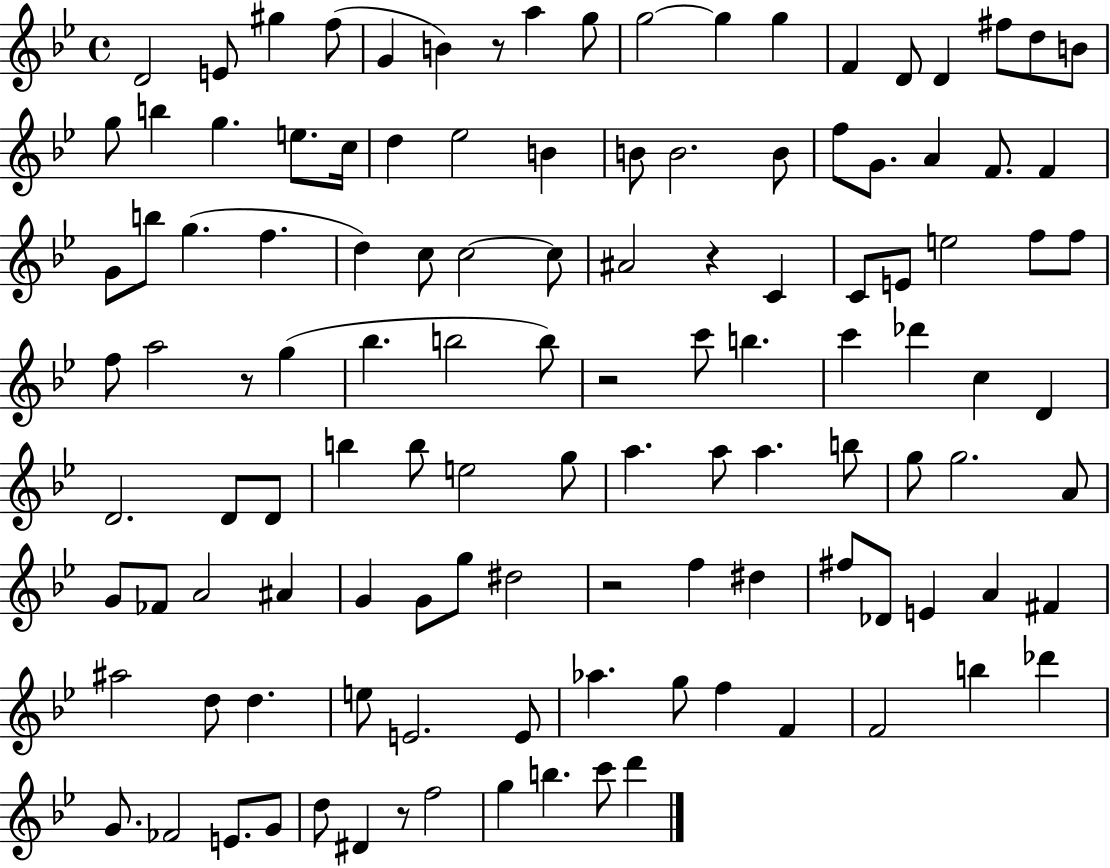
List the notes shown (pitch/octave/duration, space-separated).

D4/h E4/e G#5/q F5/e G4/q B4/q R/e A5/q G5/e G5/h G5/q G5/q F4/q D4/e D4/q F#5/e D5/e B4/e G5/e B5/q G5/q. E5/e. C5/s D5/q Eb5/h B4/q B4/e B4/h. B4/e F5/e G4/e. A4/q F4/e. F4/q G4/e B5/e G5/q. F5/q. D5/q C5/e C5/h C5/e A#4/h R/q C4/q C4/e E4/e E5/h F5/e F5/e F5/e A5/h R/e G5/q Bb5/q. B5/h B5/e R/h C6/e B5/q. C6/q Db6/q C5/q D4/q D4/h. D4/e D4/e B5/q B5/e E5/h G5/e A5/q. A5/e A5/q. B5/e G5/e G5/h. A4/e G4/e Fb4/e A4/h A#4/q G4/q G4/e G5/e D#5/h R/h F5/q D#5/q F#5/e Db4/e E4/q A4/q F#4/q A#5/h D5/e D5/q. E5/e E4/h. E4/e Ab5/q. G5/e F5/q F4/q F4/h B5/q Db6/q G4/e. Fb4/h E4/e. G4/e D5/e D#4/q R/e F5/h G5/q B5/q. C6/e D6/q